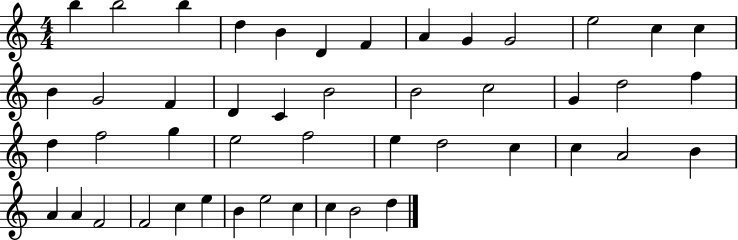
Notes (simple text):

B5/q B5/h B5/q D5/q B4/q D4/q F4/q A4/q G4/q G4/h E5/h C5/q C5/q B4/q G4/h F4/q D4/q C4/q B4/h B4/h C5/h G4/q D5/h F5/q D5/q F5/h G5/q E5/h F5/h E5/q D5/h C5/q C5/q A4/h B4/q A4/q A4/q F4/h F4/h C5/q E5/q B4/q E5/h C5/q C5/q B4/h D5/q